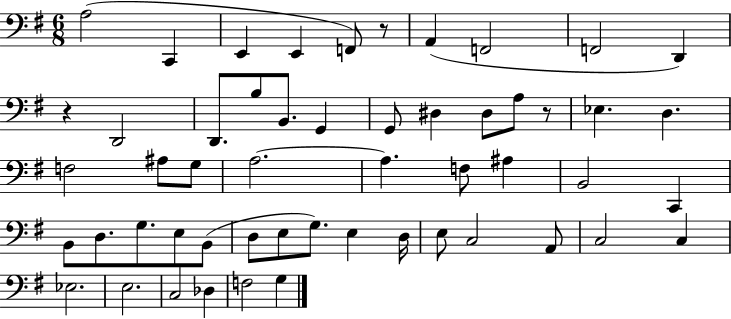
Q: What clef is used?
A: bass